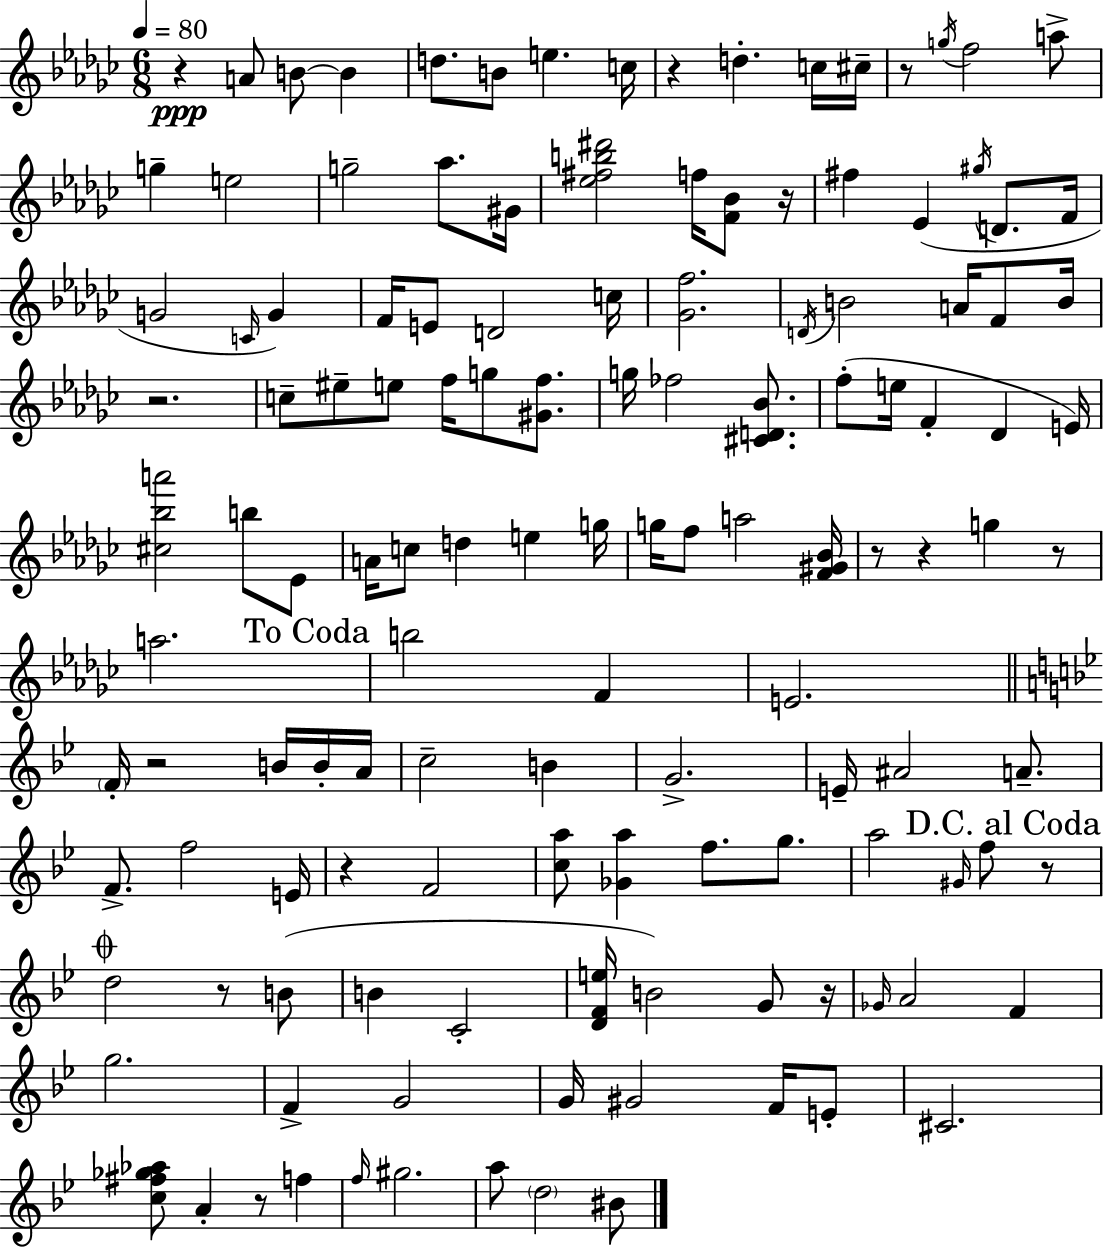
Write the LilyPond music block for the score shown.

{
  \clef treble
  \numericTimeSignature
  \time 6/8
  \key ees \minor
  \tempo 4 = 80
  r4\ppp a'8 b'8~ b'4 | d''8. b'8 e''4. c''16 | r4 d''4.-. c''16 cis''16-- | r8 \acciaccatura { g''16 } f''2 a''8-> | \break g''4-- e''2 | g''2-- aes''8. gis'16 | <ees'' fis'' b'' dis'''>2 f''16 <f' bes'>8 r16 | fis''4 ees'4( \acciaccatura { gis''16 } d'8. f'16 | \break g'2 \grace { c'16 }) g'4 | f'16 e'8 d'2 c''16 | <ges' f''>2. | \acciaccatura { d'16 } b'2 a'16 f'8 b'16 | \break r2. | c''8-- eis''8-- e''8 f''16 g''8 <gis' f''>8. | g''16 fes''2 <cis' d' bes'>8. | f''8-.( e''16 f'4-. des'4 e'16) | \break <cis'' bes'' a'''>2 b''8 ees'8 | a'16 c''8 d''4 e''4 g''16 | g''16 f''8 a''2 <f' gis' bes'>16 | r8 r4 g''4 r8 | \break a''2. | \once \override Score.RehearsalMark.break-visibility = #begin-of-line-invisible \once \override Score.RehearsalMark.self-alignment-X = #RIGHT \mark "To Coda" b''2 f'4 | e'2. | \bar "||" \break \key bes \major \parenthesize f'16-. r2 b'16 b'16-. a'16 | c''2-- b'4 | g'2.-> | e'16-- ais'2 a'8.-- | \break f'8.-> f''2 e'16 | r4 f'2 | <c'' a''>8 <ges' a''>4 f''8. g''8. | a''2 \grace { gis'16 } f''8 r8 | \break \once \override Score.RehearsalMark.break-visibility = #begin-of-line-invisible \once \override Score.RehearsalMark.self-alignment-X = #RIGHT \mark "D.C. al Coda" <>^\markup { \musicglyph "scripts.coda" } d''2 r8 b'8( | b'4 c'2-. | <d' f' e''>16 b'2) g'8 r16 | \grace { ges'16 } a'2 f'4 | \break g''2. | f'4-> g'2 | g'16 gis'2 f'16 e'8-. | cis'2. | \break <c'' fis'' ges'' aes''>8 a'4-. r8 f''4 | \grace { f''16 } gis''2. | a''8 \parenthesize d''2 bis'8 | \bar "|."
}